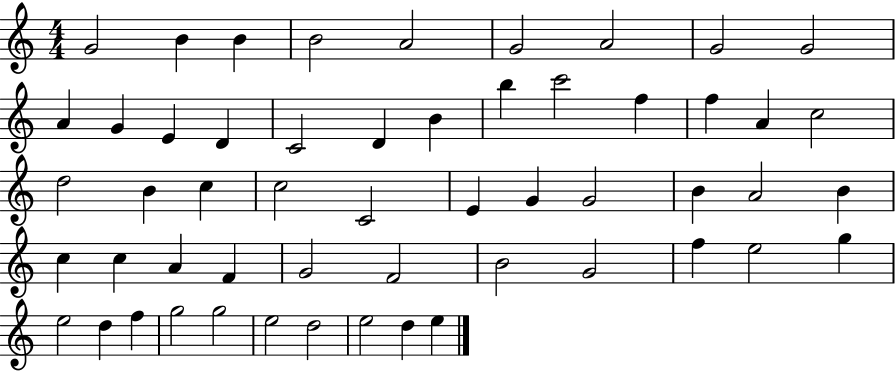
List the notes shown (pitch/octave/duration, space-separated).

G4/h B4/q B4/q B4/h A4/h G4/h A4/h G4/h G4/h A4/q G4/q E4/q D4/q C4/h D4/q B4/q B5/q C6/h F5/q F5/q A4/q C5/h D5/h B4/q C5/q C5/h C4/h E4/q G4/q G4/h B4/q A4/h B4/q C5/q C5/q A4/q F4/q G4/h F4/h B4/h G4/h F5/q E5/h G5/q E5/h D5/q F5/q G5/h G5/h E5/h D5/h E5/h D5/q E5/q